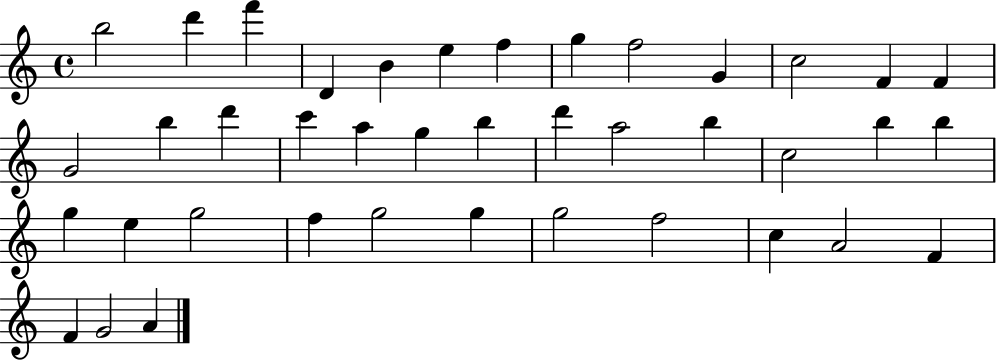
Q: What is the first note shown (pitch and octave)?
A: B5